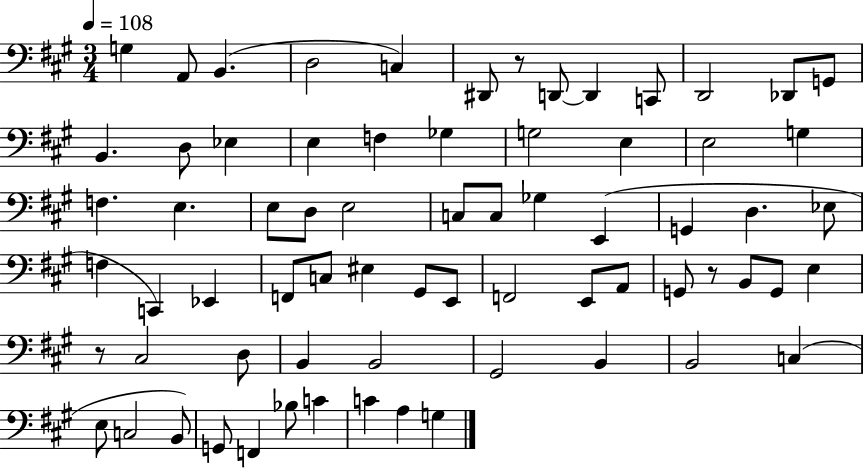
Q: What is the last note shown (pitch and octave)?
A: G3